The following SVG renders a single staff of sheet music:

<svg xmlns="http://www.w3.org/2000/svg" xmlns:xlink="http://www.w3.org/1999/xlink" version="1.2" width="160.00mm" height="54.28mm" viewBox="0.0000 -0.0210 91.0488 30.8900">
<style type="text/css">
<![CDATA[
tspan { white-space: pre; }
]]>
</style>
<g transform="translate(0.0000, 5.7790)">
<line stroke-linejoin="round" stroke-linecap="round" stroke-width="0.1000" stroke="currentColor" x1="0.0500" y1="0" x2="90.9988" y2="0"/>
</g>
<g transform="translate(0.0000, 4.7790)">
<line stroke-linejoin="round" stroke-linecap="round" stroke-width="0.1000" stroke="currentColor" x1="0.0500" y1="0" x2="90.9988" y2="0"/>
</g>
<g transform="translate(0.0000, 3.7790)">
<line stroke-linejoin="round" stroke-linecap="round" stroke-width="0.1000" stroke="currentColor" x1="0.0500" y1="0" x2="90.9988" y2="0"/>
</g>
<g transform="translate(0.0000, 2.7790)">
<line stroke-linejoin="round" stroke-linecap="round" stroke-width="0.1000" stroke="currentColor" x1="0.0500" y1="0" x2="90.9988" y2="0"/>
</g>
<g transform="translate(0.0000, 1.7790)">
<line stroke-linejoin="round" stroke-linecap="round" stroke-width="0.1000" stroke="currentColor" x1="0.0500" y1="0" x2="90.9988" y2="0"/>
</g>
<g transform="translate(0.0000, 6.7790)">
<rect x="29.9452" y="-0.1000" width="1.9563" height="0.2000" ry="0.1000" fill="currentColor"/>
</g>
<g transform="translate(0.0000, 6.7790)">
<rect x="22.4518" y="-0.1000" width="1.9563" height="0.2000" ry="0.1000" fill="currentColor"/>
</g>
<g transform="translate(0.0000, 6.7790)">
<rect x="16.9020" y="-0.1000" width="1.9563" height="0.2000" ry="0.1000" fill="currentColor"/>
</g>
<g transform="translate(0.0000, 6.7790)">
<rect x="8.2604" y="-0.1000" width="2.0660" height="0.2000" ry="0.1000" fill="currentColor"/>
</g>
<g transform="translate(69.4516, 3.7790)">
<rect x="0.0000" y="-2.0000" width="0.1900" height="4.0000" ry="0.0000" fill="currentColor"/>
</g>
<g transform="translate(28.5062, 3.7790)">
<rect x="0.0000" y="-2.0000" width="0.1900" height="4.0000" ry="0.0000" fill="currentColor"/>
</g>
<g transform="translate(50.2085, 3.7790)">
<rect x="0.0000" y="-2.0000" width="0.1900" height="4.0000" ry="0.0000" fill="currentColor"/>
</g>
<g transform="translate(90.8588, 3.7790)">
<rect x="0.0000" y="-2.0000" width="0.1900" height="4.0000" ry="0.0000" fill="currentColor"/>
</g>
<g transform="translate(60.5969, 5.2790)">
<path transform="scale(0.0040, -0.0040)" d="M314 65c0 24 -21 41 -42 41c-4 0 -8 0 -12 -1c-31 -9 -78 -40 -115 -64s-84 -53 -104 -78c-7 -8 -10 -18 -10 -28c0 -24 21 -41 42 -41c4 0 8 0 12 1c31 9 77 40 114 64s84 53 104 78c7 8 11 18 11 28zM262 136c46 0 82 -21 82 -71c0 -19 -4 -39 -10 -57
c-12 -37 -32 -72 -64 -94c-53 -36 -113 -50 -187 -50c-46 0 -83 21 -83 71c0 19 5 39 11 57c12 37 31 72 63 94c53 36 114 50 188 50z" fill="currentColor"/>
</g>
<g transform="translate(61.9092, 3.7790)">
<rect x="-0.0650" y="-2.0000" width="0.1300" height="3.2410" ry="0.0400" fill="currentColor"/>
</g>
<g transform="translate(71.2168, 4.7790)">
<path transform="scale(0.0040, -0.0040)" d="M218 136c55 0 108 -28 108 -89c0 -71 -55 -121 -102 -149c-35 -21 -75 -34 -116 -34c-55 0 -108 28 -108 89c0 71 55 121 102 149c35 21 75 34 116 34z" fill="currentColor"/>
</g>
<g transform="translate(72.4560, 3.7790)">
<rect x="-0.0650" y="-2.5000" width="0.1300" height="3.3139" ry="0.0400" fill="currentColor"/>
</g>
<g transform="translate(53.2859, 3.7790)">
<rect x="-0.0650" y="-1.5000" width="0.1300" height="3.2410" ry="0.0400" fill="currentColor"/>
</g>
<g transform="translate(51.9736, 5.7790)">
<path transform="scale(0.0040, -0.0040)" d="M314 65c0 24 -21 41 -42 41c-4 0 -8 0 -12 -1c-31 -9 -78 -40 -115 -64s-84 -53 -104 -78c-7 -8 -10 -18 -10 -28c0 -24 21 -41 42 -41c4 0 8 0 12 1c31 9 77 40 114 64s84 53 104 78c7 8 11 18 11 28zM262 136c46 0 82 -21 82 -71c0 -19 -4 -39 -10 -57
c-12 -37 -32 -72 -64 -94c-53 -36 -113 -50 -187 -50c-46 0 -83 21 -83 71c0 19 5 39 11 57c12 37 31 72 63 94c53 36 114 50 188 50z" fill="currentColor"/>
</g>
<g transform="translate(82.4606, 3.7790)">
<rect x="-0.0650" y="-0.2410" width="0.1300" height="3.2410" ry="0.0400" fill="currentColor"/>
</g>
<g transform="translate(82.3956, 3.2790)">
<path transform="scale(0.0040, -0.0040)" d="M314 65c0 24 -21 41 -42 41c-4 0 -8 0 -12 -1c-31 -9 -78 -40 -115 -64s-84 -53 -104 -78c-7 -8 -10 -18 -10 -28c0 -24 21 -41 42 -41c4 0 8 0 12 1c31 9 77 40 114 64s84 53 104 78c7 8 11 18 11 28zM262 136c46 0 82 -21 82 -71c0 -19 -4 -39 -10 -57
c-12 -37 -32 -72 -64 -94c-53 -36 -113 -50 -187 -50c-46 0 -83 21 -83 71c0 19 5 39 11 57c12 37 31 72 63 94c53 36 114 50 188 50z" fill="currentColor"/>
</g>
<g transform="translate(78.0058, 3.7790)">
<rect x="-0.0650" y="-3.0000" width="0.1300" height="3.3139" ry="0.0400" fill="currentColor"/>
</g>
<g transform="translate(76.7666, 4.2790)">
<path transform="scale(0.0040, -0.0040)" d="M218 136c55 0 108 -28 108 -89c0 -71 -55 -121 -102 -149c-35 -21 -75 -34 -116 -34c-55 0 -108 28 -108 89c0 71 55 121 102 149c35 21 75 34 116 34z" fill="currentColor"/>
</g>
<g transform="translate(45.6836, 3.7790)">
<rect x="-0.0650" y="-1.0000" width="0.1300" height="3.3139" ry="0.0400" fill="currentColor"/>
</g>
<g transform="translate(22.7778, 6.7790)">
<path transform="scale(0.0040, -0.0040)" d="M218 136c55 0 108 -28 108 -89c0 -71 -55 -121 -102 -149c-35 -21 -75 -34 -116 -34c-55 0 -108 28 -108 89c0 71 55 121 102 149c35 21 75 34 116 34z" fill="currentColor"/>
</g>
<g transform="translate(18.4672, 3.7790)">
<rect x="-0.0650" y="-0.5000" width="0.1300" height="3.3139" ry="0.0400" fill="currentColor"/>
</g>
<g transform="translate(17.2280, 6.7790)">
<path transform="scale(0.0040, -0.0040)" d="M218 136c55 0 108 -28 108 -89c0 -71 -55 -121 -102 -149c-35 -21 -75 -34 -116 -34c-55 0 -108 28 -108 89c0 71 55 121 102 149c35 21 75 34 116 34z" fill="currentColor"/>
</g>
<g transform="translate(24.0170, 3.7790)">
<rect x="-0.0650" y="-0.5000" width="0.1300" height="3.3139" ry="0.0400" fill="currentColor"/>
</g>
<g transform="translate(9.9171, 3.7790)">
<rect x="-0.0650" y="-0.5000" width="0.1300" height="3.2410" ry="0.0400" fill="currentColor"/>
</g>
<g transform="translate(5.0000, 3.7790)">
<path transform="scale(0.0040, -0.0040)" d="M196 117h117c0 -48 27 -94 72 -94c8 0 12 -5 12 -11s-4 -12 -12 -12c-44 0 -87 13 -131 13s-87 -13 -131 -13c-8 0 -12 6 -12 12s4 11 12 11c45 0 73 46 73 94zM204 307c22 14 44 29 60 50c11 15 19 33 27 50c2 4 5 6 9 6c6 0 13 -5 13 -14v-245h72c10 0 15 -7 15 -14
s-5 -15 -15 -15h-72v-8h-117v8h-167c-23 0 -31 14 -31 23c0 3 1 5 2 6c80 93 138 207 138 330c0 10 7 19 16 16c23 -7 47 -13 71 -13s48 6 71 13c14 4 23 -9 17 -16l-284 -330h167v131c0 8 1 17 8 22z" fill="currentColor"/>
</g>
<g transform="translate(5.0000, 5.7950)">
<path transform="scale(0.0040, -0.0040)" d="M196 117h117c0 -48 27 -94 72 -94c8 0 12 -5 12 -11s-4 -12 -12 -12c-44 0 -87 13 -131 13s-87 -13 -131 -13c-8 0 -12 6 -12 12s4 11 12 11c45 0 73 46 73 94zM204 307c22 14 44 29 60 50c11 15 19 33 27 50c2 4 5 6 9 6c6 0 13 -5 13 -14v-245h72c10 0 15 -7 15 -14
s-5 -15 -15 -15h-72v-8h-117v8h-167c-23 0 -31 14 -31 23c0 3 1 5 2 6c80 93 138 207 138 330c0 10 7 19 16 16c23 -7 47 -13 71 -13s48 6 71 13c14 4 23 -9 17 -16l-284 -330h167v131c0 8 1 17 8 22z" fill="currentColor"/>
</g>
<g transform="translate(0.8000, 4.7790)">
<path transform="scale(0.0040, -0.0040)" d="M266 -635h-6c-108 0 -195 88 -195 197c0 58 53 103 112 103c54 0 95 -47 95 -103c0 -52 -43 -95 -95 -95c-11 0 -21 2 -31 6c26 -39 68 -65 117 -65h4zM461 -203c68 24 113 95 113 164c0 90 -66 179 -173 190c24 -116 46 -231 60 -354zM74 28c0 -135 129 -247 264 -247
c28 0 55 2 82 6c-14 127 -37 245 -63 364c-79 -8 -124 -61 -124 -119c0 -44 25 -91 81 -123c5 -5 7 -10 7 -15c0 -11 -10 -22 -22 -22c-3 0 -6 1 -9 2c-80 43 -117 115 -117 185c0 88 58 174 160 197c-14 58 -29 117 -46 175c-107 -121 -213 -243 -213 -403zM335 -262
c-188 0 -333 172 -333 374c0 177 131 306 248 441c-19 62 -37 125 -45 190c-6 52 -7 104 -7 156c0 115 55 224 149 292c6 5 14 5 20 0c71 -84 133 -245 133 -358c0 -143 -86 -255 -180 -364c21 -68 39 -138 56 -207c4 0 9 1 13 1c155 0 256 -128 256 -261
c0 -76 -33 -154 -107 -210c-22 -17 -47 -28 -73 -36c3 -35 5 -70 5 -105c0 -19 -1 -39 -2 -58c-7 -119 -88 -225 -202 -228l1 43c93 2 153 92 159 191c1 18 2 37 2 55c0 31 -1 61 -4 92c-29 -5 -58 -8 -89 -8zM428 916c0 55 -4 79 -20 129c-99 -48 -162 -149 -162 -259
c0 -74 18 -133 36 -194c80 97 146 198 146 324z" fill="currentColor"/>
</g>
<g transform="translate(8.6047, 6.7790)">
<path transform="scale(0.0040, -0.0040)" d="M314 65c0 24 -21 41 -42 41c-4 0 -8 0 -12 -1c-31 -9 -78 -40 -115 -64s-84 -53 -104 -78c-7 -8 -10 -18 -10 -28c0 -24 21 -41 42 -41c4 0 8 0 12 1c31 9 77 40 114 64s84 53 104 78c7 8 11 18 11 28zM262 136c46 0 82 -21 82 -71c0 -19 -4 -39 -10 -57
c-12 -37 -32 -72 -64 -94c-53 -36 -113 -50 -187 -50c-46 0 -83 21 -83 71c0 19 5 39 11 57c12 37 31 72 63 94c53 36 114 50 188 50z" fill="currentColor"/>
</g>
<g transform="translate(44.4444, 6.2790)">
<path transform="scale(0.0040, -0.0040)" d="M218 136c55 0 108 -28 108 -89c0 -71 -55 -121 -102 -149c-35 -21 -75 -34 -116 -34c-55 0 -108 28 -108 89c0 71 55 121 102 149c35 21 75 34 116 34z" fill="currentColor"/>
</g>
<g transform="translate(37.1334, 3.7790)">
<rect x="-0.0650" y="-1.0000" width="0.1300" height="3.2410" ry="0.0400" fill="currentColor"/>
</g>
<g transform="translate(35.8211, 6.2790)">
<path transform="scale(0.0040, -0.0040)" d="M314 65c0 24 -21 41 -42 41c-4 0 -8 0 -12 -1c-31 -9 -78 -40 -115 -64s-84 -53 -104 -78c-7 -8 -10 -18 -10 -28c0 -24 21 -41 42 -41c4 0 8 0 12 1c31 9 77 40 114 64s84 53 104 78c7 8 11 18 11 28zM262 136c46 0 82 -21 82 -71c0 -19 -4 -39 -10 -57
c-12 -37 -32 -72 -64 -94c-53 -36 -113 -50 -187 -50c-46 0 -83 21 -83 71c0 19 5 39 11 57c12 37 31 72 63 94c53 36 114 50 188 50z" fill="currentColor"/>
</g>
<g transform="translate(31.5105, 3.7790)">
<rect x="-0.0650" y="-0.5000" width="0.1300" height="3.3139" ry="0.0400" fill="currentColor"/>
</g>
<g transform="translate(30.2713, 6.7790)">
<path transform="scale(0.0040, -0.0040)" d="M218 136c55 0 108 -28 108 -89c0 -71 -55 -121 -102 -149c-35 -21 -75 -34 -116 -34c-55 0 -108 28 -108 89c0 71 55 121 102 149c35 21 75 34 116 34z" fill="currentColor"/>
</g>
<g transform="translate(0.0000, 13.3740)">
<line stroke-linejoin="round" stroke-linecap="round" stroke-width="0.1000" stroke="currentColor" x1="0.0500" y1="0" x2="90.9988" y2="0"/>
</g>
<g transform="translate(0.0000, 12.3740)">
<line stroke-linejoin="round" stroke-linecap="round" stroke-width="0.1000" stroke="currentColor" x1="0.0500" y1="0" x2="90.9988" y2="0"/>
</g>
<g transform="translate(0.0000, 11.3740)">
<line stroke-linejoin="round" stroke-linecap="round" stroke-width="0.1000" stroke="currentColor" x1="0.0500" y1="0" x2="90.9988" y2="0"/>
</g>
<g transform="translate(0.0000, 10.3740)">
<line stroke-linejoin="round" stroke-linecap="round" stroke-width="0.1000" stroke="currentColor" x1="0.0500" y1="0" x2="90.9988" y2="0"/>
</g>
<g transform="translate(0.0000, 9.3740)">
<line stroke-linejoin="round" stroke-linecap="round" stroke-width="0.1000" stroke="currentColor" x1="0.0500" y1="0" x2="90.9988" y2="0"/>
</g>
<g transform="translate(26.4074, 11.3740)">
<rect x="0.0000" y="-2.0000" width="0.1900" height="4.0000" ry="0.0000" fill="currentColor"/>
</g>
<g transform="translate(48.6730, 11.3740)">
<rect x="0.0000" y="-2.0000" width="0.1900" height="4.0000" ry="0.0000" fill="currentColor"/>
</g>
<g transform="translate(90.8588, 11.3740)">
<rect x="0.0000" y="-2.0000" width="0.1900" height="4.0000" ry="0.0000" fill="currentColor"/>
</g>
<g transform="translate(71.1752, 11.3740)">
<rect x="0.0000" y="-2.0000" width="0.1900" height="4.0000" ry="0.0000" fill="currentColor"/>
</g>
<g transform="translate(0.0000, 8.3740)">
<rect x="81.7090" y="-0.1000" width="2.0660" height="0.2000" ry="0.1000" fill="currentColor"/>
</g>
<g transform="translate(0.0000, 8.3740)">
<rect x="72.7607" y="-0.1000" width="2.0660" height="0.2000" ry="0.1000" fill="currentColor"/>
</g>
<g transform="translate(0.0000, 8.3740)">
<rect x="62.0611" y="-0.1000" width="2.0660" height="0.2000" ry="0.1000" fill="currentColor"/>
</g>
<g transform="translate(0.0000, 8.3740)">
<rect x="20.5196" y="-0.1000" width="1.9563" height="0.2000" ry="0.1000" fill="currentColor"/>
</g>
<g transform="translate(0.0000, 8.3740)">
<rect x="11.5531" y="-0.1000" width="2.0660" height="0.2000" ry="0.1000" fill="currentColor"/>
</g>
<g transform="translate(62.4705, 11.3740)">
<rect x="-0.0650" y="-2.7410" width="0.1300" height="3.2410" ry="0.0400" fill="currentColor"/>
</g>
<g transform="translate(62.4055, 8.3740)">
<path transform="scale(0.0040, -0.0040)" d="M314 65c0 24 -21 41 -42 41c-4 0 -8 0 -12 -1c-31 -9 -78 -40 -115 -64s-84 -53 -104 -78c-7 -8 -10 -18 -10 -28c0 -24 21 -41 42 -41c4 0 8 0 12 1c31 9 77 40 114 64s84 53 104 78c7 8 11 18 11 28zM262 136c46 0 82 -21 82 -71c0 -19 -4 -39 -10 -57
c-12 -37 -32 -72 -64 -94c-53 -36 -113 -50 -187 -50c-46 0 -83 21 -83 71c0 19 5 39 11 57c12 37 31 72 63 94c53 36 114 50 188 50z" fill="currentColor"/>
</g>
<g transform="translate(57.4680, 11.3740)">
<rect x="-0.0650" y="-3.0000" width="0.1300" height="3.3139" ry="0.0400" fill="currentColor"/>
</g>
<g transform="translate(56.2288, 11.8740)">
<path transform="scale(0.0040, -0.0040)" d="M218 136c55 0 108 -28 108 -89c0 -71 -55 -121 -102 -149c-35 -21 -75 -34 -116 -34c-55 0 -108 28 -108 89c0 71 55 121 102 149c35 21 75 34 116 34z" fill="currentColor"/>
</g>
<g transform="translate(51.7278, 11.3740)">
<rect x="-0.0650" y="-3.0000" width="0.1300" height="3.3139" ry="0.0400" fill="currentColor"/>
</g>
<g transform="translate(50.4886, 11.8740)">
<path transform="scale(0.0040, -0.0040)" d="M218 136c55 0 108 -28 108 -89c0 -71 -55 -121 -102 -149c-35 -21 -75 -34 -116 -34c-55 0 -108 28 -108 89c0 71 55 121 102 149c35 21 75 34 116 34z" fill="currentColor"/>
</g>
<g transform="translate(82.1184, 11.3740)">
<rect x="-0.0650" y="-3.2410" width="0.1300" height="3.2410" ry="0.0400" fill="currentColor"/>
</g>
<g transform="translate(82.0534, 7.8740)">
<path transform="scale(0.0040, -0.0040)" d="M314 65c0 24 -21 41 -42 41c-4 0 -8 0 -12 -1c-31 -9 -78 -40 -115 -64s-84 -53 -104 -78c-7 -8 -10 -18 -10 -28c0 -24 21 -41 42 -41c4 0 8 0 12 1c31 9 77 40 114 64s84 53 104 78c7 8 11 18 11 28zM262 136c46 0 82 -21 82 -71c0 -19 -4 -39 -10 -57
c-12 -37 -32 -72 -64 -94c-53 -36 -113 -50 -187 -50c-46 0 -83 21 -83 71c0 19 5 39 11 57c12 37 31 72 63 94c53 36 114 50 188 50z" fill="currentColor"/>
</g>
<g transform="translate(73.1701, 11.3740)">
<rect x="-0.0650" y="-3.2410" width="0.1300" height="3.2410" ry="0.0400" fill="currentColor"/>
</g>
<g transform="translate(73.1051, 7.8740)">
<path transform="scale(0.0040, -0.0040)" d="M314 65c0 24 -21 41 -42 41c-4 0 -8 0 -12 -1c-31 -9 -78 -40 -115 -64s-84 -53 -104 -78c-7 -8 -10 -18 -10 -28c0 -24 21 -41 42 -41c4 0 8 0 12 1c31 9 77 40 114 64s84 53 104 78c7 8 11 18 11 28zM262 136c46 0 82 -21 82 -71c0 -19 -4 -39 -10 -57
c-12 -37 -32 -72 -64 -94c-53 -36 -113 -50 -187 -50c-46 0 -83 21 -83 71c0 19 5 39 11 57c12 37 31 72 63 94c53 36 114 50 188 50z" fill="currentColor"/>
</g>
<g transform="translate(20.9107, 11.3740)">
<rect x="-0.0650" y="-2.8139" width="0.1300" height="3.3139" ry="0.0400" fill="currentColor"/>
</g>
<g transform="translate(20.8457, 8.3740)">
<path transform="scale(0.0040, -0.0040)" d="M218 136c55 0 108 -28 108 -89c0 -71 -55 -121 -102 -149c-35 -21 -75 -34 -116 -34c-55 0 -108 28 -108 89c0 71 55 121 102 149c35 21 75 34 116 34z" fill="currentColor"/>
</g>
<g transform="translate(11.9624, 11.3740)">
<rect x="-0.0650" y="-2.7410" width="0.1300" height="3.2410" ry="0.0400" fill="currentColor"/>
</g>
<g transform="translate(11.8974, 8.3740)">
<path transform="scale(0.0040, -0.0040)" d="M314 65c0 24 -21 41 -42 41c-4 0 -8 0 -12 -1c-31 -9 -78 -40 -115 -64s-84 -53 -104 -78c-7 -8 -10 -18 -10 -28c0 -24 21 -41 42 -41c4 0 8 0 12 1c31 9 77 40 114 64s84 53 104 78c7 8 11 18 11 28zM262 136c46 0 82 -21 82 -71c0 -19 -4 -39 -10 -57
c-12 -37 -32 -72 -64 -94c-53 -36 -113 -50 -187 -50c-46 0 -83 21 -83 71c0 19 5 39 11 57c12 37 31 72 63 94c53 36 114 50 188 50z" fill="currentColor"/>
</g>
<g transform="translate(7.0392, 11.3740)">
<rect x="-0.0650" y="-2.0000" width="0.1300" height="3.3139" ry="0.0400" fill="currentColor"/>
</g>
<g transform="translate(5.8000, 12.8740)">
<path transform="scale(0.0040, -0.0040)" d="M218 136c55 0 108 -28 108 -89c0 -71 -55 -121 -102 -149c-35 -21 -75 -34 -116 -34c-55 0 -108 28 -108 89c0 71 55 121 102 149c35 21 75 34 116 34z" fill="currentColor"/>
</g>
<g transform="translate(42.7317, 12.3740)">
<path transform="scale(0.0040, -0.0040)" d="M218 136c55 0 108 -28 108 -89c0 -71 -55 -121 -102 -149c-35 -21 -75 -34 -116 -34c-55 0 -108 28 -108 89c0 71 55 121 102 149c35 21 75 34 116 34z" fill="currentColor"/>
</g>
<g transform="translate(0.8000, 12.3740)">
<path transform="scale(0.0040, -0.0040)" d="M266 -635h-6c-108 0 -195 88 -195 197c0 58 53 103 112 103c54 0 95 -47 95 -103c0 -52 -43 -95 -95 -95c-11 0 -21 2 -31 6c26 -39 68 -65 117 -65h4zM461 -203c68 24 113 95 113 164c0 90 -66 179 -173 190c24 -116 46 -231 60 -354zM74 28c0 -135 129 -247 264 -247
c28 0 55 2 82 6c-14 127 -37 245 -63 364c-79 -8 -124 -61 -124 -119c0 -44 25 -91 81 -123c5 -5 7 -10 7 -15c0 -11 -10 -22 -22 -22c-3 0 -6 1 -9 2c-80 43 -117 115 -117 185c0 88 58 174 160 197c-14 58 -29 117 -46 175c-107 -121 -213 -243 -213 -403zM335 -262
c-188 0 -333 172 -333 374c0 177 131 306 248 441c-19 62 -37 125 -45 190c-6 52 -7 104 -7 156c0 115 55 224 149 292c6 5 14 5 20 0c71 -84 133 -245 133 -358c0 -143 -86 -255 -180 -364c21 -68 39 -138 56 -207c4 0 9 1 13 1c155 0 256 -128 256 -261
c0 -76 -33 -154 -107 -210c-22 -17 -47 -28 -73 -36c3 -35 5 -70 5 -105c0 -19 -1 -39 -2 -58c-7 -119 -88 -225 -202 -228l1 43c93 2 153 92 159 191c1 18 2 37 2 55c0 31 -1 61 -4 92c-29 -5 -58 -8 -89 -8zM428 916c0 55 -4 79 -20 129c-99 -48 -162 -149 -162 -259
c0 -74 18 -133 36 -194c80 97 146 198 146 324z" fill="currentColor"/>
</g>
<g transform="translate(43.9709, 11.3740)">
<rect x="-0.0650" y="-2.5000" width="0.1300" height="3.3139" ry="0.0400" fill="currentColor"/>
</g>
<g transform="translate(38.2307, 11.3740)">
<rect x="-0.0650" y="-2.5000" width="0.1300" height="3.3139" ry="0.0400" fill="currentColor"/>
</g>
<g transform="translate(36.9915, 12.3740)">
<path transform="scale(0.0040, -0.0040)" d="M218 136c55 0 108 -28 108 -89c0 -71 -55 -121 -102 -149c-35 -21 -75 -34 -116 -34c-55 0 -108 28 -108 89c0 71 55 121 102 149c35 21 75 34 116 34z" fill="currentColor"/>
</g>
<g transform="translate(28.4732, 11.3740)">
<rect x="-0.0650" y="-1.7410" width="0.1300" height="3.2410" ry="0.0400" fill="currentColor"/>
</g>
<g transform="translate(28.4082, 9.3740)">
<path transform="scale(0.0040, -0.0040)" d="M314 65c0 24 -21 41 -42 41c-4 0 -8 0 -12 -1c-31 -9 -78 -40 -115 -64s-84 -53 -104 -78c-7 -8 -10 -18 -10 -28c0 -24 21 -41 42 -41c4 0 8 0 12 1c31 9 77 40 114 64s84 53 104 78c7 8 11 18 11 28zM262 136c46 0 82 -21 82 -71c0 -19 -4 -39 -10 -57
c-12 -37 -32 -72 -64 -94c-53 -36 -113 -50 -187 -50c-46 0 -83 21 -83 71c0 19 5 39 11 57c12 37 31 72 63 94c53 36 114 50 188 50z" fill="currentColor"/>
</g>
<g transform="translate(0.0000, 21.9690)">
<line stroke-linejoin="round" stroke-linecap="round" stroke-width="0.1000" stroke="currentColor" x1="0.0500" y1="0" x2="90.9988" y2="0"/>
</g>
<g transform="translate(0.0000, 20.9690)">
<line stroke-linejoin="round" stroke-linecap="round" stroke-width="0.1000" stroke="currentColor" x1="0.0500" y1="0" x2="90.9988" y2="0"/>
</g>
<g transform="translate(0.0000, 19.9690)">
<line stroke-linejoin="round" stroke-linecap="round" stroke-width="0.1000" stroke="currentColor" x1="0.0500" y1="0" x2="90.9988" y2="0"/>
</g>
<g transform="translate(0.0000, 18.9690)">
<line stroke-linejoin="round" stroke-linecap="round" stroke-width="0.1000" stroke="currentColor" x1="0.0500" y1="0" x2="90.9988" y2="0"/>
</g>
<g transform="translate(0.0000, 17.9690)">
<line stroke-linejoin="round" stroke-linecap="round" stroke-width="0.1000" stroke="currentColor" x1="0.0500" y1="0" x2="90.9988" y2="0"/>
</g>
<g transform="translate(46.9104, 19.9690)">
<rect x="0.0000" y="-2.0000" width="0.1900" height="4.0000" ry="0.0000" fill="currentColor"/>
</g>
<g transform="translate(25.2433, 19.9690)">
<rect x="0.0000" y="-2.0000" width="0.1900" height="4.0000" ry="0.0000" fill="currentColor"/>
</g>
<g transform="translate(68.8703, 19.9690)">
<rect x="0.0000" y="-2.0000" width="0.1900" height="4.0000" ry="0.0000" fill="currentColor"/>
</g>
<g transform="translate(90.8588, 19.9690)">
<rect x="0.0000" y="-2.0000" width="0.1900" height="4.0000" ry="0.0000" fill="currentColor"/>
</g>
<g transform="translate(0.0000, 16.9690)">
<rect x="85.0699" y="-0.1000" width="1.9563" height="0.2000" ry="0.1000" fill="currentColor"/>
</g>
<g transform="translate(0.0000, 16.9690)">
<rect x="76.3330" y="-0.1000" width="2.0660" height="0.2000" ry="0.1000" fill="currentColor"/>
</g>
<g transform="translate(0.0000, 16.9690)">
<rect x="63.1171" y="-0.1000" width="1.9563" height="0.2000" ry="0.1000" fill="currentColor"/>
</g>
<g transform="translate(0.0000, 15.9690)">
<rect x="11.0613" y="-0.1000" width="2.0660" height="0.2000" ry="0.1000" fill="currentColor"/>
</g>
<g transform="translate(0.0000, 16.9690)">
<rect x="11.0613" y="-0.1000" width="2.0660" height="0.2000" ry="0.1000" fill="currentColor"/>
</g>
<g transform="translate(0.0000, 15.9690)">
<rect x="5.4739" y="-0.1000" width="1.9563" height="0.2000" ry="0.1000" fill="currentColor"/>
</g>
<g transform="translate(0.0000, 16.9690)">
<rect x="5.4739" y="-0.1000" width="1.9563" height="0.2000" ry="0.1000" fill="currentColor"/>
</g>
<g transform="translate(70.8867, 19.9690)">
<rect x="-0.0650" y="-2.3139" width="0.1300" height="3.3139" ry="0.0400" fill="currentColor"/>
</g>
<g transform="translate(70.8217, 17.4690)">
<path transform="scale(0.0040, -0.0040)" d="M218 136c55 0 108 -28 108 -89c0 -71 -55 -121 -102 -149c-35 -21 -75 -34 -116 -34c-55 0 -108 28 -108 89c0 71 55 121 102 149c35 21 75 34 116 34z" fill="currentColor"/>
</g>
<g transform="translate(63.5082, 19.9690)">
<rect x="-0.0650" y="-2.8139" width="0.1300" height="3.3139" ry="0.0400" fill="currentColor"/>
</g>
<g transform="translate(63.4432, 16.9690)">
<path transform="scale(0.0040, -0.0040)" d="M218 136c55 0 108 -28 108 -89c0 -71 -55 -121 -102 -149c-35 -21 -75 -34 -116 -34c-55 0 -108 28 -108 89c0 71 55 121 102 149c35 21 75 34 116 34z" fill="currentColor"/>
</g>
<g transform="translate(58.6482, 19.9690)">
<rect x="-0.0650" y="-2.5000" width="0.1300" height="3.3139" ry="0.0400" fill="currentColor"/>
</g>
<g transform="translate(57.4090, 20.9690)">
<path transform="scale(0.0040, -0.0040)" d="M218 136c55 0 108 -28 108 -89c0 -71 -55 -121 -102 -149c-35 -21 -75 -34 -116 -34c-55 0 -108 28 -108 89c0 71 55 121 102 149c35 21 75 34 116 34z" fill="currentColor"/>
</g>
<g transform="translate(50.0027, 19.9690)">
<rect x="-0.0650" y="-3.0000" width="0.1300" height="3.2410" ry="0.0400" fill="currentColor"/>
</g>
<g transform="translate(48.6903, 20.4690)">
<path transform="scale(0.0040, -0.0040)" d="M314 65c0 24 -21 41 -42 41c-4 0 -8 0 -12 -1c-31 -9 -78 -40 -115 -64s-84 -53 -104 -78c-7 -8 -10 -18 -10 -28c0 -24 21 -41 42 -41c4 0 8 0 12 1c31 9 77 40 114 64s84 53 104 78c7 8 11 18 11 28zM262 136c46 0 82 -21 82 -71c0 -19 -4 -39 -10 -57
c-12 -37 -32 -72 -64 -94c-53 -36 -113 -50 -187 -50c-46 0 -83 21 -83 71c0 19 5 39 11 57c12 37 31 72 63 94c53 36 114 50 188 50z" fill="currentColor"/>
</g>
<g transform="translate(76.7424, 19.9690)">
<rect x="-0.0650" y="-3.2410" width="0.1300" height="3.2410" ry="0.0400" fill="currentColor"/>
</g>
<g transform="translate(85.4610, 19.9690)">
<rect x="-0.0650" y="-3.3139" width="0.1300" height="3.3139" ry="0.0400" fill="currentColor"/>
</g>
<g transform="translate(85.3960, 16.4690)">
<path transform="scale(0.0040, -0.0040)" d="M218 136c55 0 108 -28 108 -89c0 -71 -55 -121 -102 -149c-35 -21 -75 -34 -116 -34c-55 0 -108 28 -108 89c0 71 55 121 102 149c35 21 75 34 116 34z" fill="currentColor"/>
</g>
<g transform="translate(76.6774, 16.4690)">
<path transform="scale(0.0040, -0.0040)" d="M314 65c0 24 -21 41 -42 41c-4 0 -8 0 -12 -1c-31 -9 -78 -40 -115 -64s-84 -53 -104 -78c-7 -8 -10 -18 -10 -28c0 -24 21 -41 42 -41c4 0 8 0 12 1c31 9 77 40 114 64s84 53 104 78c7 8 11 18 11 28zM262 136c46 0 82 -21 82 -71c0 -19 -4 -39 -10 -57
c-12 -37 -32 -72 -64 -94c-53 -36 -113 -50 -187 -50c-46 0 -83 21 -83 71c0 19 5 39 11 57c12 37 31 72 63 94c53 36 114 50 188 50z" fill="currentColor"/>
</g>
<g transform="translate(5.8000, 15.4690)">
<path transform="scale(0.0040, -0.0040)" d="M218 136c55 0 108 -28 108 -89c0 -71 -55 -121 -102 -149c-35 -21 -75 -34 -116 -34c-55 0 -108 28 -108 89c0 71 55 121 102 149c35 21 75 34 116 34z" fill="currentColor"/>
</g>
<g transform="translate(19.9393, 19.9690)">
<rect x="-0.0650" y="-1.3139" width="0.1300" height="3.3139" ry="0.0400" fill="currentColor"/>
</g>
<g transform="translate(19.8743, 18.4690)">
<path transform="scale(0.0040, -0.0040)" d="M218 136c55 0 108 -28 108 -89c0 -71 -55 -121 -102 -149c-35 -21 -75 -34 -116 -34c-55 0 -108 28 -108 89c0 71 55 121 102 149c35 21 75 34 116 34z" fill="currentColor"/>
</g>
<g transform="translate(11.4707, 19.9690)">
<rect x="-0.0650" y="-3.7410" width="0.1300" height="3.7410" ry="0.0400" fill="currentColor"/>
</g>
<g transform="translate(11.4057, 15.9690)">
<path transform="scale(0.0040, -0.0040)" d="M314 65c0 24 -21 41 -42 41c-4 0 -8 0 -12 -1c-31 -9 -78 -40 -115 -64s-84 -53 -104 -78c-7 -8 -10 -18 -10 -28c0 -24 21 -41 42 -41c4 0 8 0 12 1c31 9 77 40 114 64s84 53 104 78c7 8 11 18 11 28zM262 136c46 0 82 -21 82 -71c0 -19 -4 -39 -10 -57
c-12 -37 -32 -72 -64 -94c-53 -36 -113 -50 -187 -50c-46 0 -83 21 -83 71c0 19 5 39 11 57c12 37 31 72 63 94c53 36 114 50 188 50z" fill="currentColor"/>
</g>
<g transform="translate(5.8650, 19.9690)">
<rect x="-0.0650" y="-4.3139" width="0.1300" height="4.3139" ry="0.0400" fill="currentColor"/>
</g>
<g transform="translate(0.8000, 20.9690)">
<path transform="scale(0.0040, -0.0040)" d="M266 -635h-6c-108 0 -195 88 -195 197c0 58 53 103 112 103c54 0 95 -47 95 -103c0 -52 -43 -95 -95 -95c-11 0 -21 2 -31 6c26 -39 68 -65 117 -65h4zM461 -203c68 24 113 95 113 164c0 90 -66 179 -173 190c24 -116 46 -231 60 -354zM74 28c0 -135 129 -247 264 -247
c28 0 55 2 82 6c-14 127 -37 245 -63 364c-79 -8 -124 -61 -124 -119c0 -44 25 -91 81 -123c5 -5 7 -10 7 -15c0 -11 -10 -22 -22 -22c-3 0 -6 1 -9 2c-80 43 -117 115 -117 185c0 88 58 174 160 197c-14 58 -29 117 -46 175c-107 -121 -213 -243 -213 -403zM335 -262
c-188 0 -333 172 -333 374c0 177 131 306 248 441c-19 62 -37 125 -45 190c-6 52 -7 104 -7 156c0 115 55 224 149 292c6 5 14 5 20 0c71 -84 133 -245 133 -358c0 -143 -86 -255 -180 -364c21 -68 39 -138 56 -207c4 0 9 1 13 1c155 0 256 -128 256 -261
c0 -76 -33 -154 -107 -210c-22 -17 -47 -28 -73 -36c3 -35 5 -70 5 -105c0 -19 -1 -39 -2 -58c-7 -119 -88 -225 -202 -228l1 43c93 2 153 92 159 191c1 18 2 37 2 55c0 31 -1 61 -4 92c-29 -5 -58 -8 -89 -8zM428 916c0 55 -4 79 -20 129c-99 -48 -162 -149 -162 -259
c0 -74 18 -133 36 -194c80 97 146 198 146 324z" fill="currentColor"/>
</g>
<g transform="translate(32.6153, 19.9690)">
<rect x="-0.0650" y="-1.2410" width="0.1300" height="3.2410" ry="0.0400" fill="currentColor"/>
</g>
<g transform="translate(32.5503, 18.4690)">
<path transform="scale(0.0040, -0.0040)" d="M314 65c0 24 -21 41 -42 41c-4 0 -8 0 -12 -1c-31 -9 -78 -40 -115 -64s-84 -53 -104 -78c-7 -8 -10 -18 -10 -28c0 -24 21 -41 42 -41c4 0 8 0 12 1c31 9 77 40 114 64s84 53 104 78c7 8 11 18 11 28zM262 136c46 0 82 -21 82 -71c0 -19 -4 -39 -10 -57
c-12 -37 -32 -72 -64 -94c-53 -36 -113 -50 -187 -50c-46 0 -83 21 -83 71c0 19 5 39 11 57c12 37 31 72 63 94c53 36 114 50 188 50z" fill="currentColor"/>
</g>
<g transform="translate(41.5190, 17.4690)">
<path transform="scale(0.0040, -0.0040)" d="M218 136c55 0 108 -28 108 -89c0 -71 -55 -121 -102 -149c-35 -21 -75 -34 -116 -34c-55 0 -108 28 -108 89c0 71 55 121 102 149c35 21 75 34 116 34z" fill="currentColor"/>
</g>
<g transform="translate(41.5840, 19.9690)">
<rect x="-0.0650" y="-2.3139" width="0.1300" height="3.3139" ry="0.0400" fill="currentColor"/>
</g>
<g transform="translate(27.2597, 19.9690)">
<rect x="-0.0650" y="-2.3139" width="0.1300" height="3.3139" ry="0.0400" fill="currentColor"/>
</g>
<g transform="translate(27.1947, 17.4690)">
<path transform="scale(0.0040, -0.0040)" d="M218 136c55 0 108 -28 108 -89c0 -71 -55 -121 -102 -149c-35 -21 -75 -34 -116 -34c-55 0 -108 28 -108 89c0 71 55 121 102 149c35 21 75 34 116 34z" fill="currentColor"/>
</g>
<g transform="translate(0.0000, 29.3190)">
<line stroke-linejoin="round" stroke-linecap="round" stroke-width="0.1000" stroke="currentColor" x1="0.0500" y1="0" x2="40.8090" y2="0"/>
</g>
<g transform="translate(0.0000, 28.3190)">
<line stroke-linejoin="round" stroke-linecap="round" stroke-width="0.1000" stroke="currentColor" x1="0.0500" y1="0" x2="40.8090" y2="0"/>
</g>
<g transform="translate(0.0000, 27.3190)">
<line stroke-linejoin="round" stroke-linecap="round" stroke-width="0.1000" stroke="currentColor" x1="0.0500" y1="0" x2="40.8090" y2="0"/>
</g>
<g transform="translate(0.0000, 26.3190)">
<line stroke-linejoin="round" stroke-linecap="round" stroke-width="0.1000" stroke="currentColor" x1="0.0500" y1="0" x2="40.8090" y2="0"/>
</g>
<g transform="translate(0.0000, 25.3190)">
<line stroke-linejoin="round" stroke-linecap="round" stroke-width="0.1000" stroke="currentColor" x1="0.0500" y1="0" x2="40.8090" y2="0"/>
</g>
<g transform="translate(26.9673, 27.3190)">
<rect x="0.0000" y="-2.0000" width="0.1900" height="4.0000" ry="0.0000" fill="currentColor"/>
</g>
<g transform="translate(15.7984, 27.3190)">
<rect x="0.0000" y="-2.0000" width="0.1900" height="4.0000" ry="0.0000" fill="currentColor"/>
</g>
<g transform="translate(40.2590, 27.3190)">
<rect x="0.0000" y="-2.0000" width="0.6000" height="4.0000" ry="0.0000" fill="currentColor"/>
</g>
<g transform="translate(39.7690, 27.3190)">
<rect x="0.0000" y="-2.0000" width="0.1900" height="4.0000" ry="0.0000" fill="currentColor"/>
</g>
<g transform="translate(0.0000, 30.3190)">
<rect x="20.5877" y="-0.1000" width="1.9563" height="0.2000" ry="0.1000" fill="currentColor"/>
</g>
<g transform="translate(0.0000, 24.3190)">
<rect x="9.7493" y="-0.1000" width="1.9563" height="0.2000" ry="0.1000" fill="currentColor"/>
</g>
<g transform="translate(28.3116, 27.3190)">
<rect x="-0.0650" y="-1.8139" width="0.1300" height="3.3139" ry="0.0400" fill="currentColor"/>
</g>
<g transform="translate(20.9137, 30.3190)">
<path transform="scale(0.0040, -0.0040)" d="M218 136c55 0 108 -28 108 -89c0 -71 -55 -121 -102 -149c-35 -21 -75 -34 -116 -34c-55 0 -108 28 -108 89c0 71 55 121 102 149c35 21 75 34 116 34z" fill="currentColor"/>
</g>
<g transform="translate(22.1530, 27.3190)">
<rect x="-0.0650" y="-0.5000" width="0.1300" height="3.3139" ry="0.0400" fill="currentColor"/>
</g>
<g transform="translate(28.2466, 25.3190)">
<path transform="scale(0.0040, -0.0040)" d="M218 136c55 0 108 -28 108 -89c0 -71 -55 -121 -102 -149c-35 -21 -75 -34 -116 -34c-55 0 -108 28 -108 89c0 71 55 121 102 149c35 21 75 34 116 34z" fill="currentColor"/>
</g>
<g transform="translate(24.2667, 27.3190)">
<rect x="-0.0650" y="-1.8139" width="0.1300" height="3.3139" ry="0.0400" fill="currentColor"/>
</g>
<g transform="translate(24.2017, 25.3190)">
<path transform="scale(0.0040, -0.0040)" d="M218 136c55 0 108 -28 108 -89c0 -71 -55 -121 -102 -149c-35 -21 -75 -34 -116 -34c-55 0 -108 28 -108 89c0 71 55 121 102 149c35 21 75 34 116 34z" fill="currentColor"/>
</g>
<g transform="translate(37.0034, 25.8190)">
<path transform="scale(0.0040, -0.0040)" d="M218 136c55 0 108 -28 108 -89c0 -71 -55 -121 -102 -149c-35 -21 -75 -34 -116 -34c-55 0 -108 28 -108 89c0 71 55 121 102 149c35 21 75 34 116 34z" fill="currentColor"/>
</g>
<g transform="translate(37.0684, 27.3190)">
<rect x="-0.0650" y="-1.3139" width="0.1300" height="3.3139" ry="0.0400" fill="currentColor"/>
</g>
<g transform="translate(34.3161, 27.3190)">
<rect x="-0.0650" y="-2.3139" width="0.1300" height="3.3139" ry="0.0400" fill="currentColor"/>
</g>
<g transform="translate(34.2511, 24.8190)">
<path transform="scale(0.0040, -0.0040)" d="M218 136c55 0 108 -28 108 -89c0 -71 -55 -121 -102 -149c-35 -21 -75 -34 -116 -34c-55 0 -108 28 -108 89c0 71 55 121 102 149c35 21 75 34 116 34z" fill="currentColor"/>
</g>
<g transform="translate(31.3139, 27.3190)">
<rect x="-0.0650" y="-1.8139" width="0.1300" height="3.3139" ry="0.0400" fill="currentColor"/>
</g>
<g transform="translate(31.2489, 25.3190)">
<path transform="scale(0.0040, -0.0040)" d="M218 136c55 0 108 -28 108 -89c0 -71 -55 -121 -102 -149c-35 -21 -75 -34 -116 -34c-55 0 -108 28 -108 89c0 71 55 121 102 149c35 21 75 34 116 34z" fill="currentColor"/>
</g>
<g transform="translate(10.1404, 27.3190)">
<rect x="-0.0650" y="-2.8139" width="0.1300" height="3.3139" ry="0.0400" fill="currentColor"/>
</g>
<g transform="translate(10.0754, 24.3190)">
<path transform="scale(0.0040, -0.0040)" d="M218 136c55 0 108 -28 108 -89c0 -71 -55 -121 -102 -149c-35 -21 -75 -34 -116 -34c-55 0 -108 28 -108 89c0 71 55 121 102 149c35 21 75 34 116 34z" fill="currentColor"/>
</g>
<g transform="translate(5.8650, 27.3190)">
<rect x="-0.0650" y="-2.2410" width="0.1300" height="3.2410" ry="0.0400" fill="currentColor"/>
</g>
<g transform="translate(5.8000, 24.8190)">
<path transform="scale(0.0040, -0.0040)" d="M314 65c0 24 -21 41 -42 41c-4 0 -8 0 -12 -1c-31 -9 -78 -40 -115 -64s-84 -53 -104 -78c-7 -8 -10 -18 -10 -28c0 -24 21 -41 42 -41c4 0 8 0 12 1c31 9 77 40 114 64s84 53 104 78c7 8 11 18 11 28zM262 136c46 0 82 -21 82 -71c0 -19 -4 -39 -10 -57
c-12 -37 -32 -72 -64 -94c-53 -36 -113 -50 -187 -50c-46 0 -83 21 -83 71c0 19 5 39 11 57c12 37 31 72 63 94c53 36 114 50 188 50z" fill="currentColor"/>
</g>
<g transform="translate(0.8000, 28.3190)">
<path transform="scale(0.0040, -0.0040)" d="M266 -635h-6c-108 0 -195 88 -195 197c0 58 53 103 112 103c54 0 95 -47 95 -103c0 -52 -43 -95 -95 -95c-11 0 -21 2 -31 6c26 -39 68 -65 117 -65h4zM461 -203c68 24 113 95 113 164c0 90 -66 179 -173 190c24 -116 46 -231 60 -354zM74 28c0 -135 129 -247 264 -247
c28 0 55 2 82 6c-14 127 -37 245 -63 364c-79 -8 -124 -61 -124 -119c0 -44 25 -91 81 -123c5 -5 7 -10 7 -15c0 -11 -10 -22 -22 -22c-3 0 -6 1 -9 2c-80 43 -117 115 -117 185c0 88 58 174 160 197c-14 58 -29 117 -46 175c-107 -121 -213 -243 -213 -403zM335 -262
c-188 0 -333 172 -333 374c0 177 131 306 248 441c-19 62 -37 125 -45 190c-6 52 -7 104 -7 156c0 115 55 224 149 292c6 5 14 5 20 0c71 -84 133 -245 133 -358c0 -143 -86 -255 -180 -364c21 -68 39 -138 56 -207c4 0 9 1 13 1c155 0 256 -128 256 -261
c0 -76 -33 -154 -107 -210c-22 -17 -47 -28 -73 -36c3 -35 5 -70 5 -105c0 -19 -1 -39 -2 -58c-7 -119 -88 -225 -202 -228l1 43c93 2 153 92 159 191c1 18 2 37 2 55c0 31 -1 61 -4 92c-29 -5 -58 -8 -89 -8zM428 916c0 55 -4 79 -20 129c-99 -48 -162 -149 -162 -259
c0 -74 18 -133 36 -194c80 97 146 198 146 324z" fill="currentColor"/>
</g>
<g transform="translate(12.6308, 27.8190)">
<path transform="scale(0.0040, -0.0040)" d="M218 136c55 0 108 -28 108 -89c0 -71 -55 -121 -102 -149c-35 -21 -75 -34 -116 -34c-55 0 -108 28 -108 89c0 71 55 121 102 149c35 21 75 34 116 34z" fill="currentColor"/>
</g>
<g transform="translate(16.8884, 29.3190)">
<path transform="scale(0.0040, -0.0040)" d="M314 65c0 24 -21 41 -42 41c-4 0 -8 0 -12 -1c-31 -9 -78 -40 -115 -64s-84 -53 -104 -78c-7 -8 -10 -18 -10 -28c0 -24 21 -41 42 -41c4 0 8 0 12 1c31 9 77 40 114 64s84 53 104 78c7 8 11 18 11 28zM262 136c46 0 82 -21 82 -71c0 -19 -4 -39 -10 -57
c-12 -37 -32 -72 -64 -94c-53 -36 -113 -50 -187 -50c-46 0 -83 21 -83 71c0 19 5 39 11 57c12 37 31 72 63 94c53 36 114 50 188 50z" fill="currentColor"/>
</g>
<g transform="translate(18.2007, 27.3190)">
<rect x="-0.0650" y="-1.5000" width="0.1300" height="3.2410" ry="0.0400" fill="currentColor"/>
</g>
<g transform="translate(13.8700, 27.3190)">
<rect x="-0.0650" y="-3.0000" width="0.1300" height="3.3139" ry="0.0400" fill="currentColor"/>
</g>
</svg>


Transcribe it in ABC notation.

X:1
T:
M:4/4
L:1/8
K:C
C4 C2 C2 | C2 D4 D2 | E4 F4 | G2 A2 c4 |
F2 a4 a2 | f4 G2 G2 | A2 A2 a4 | b4 b4 |
d'2 c'4 e2 | g2 e4 g2 | A4 G2 a2 | g2 b4 b2 |
g4 a2 A2 | E4 C2 f2 | f2 f2 g2 e2 |]